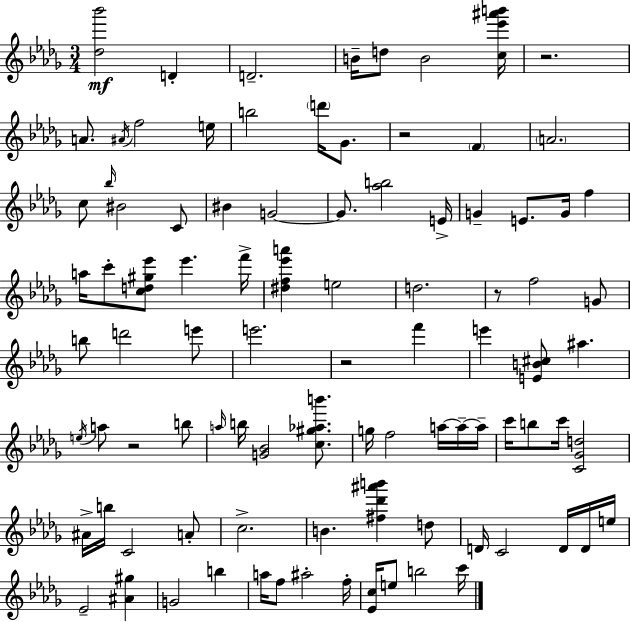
{
  \clef treble
  \numericTimeSignature
  \time 3/4
  \key bes \minor
  <des'' bes'''>2\mf d'4-. | d'2.-- | b'16-- d''8 b'2 <c'' ees''' ais''' b'''>16 | r2. | \break a'8. \acciaccatura { ais'16 } f''2 e''16 | b''2 \parenthesize d'''16 ges'8. | r2 \parenthesize f'4 | \parenthesize a'2. | \break c''8 \grace { bes''16 } bis'2 c'8 | bis'4 g'2~ | g'8. <aes'' b''>2 e'16-> | g'4-- e'8. g'16 f''4 | \break a''16 c'''8-. <c'' d'' gis'' ees'''>8 ees'''4. f'''16-> | <dis'' f'' ees''' a'''>4 e''2 | d''2. | r8 f''2 g'8 | \break b''8 d'''2 e'''8 | e'''2. | r2 f'''4 | e'''4 <e' b' cis''>8 ais''4. | \break \acciaccatura { e''16 } a''8 r2 b''8 | \grace { a''16 } b''16 <g' bes'>2 <c'' gis'' aes'' b'''>8. | g''16 f''2 a''16~ a''16--~ a''16-- | c'''16 b''8 c'''16 <c' ges' d''>2 | \break ais'16-> b''16 c'2 a'8-. | c''2.-> | b'4. <fis'' des''' ais''' b'''>4 d''8 | d'16 c'2 d'16 d'16 e''16 | \break ees'2-- <ais' gis''>4 | g'2 b''4 | a''16 f''8 ais''2-. f''16-. | <ees' c''>16 e''8 b''2 c'''16 | \break \bar "|."
}